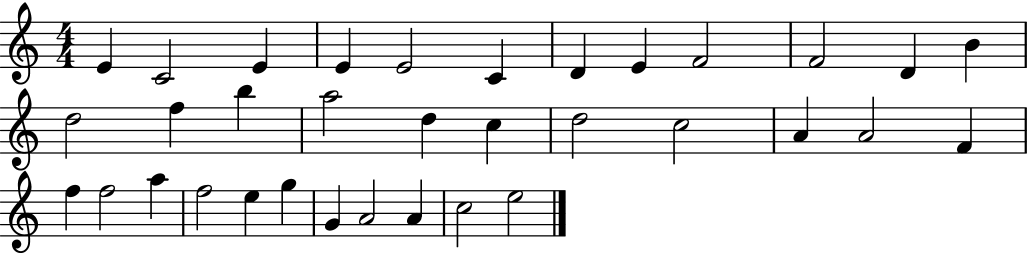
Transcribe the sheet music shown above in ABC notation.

X:1
T:
M:4/4
L:1/8
K:C
E2 C4 E2 | E2 E4 C2 | D2 E2 F4 | F4 D2 B2 |
d4 f2 b2 | a4 d2 c2 | d4 c4 | A2 A4 F2 |
f2 f4 a2 | f4 e2 g2 | G2 A4 A2 | c4 e4 |]